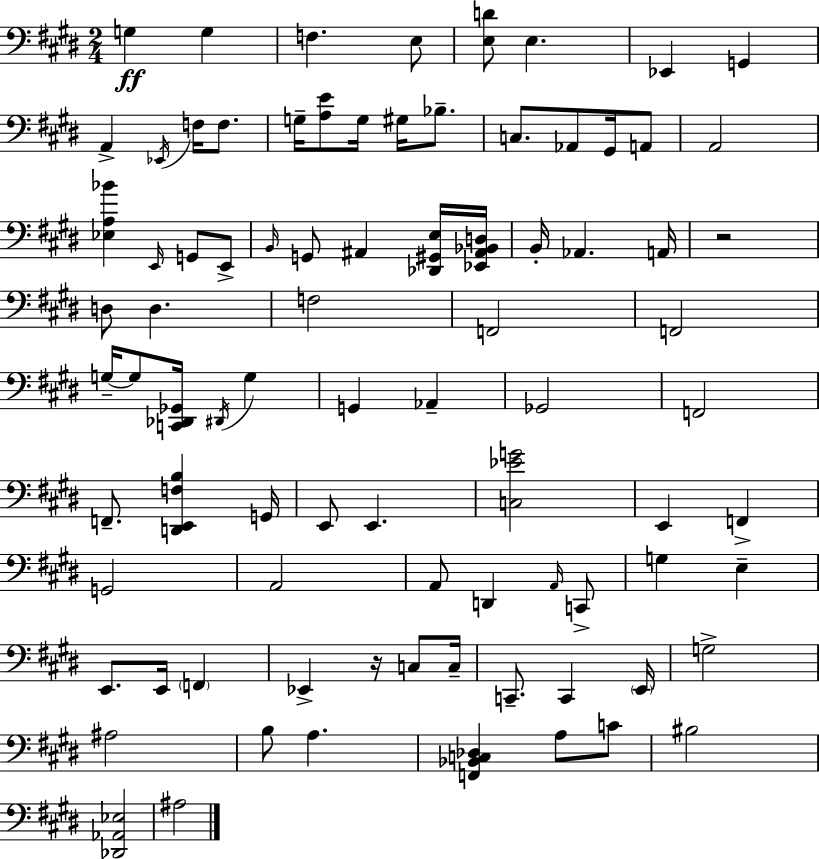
{
  \clef bass
  \numericTimeSignature
  \time 2/4
  \key e \major
  g4\ff g4 | f4. e8 | <e d'>8 e4. | ees,4 g,4 | \break a,4-> \acciaccatura { ees,16 } f16 f8. | g16-- <a e'>8 g16 gis16 bes8.-- | c8. aes,8 gis,16 a,8 | a,2 | \break <ees a bes'>4 \grace { e,16 } g,8 e,8-> | \grace { b,16 } g,8 ais,4 <des, gis, e>16 <ees, ais, bes, d>16 | b,16-. aes,4. a,16 | r2 | \break d8 d4. | f2 | f,2 | f,2 | \break g16--~ g8 <c, des, ges,>16 \acciaccatura { dis,16 } g4 | g,4 aes,4-- | ges,2 | f,2 | \break f,8.-- <d, e, f b>4 g,16 | e,8 e,4. | <c ees' g'>2 | e,4 f,4-> | \break g,2 | a,2 | a,8 d,4 \grace { a,16 } c,8-> | g4 e4-- | \break e,8. e,16 \parenthesize f,4 | ees,4-> r16 c8 c16-- | c,8.-- c,4 \parenthesize e,16 | g2-> | \break ais2 | b8 a4. | <f, bes, c des>4 a8 c'8 | bis2 | \break <des, aes, ees>2 | ais2 | \bar "|."
}